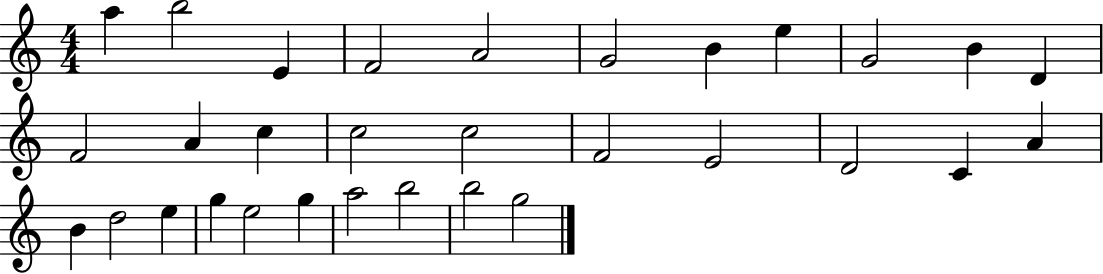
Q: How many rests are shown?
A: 0